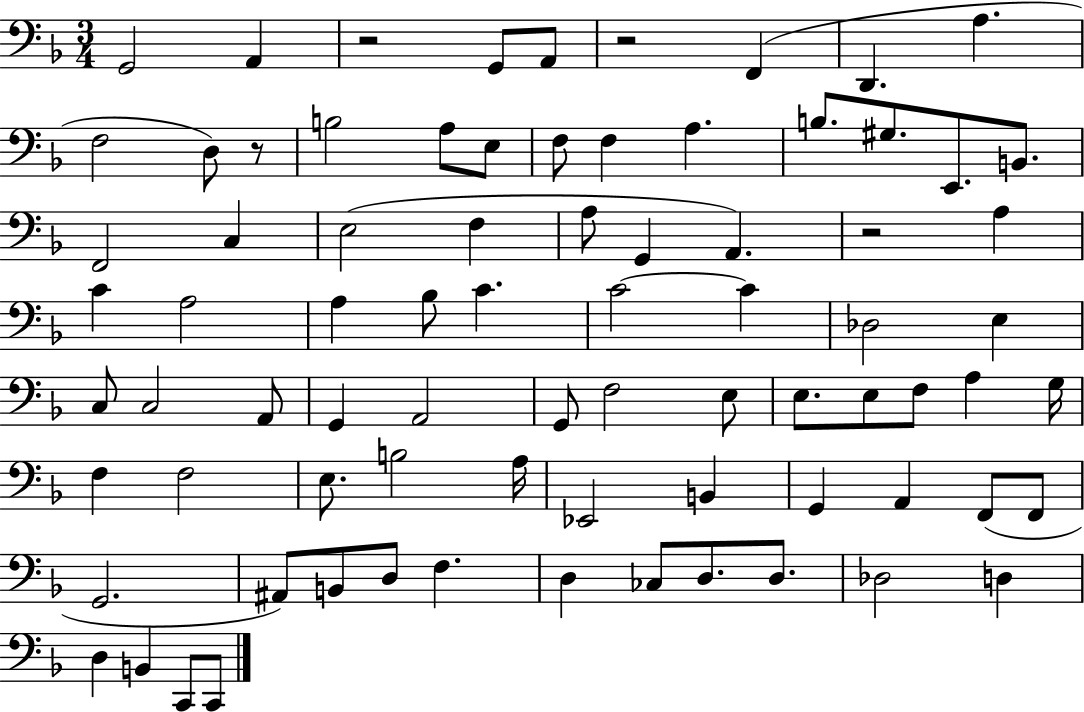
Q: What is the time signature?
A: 3/4